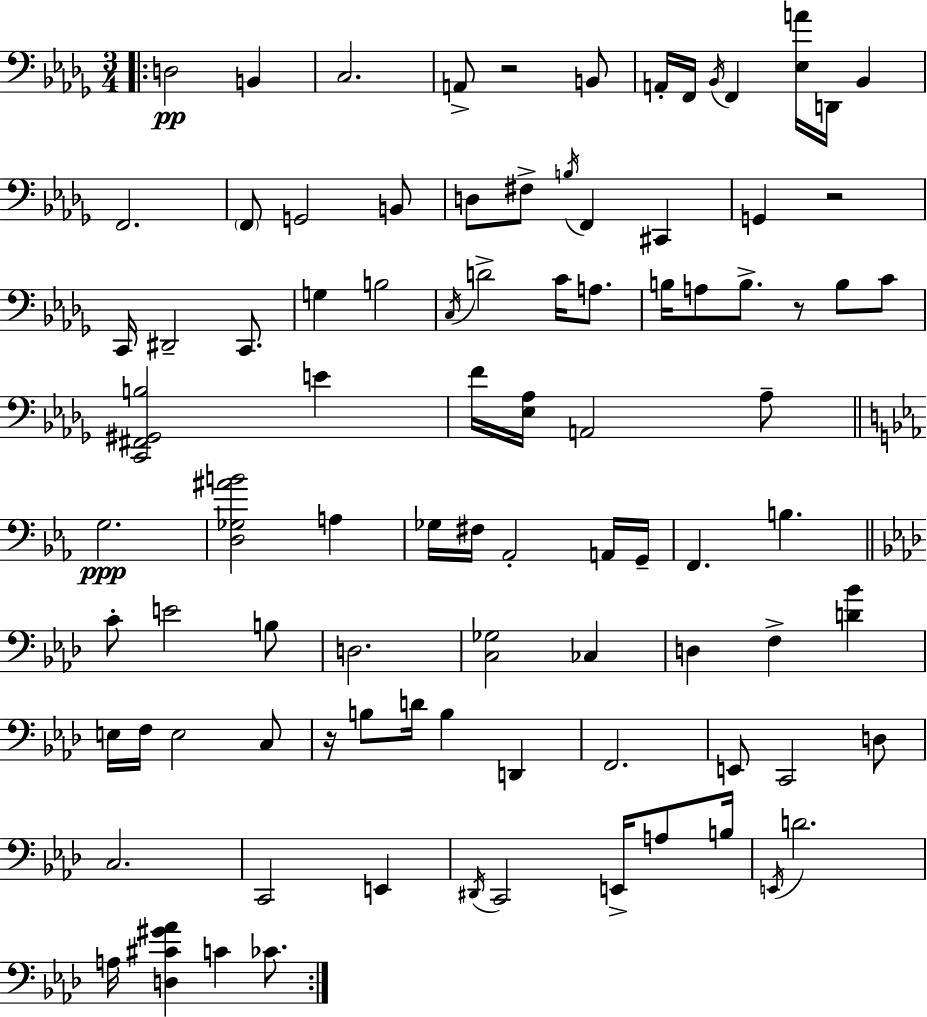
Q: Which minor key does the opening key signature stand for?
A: Bb minor